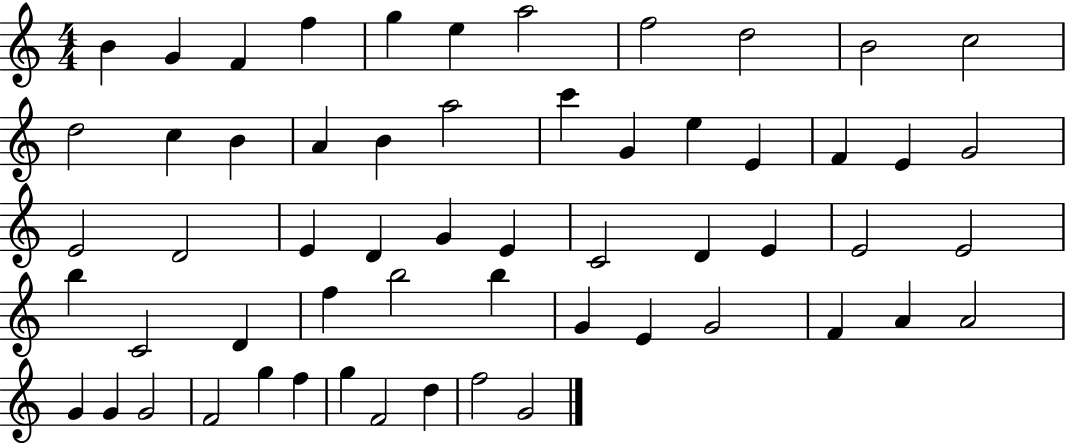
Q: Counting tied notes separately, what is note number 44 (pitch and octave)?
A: G4